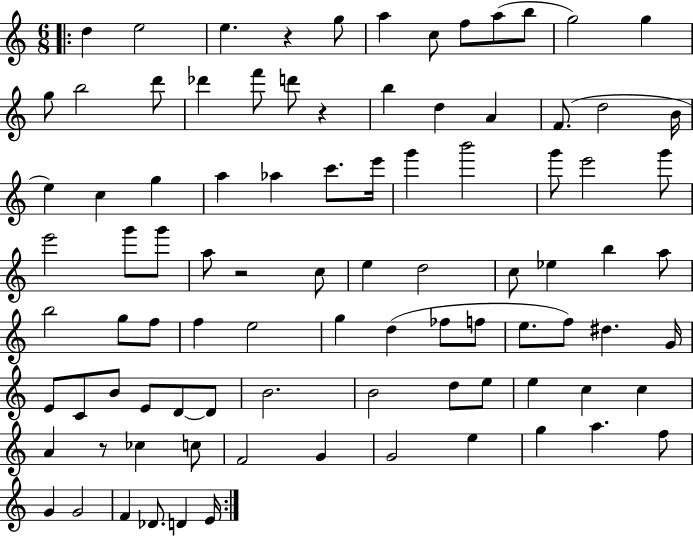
{
  \clef treble
  \numericTimeSignature
  \time 6/8
  \key c \major
  \repeat volta 2 { \bar ".|:" d''4 e''2 | e''4. r4 g''8 | a''4 c''8 f''8 a''8( b''8 | g''2) g''4 | \break g''8 b''2 d'''8 | des'''4 f'''8 d'''8 r4 | b''4 d''4 a'4 | f'8.( d''2 b'16 | \break e''4) c''4 g''4 | a''4 aes''4 c'''8. e'''16 | g'''4 b'''2 | g'''8 e'''2 g'''8 | \break e'''2 g'''8 g'''8 | a''8 r2 c''8 | e''4 d''2 | c''8 ees''4 b''4 a''8 | \break b''2 g''8 f''8 | f''4 e''2 | g''4 d''4( fes''8 f''8 | e''8. f''8) dis''4. g'16 | \break e'8 c'8 b'8 e'8 d'8~ d'8 | b'2. | b'2 d''8 e''8 | e''4 c''4 c''4 | \break a'4 r8 ces''4 c''8 | f'2 g'4 | g'2 e''4 | g''4 a''4. f''8 | \break g'4 g'2 | f'4 des'8. d'4 e'16 | }
}